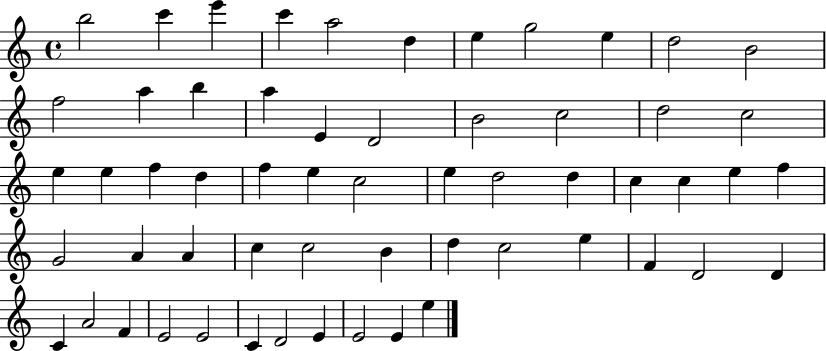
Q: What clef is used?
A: treble